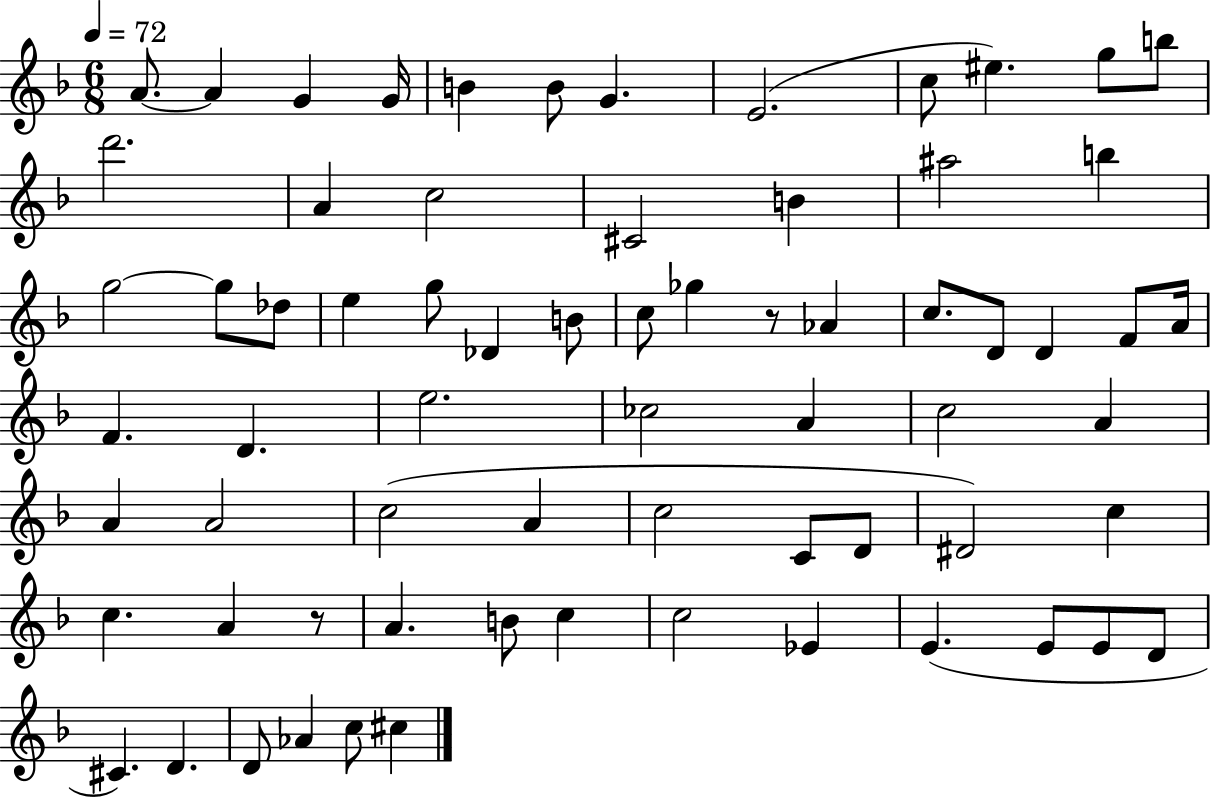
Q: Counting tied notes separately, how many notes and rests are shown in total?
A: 69